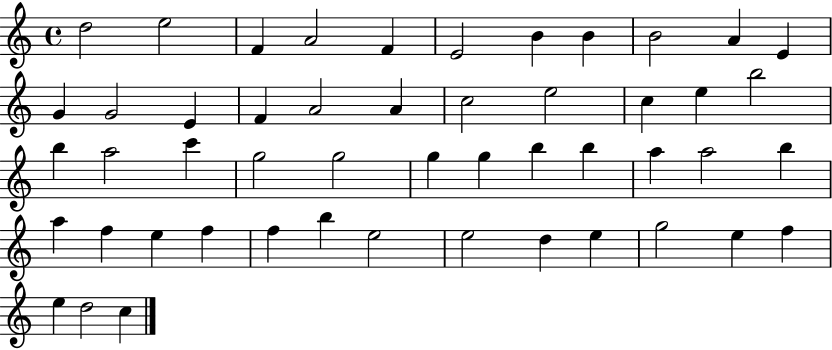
{
  \clef treble
  \time 4/4
  \defaultTimeSignature
  \key c \major
  d''2 e''2 | f'4 a'2 f'4 | e'2 b'4 b'4 | b'2 a'4 e'4 | \break g'4 g'2 e'4 | f'4 a'2 a'4 | c''2 e''2 | c''4 e''4 b''2 | \break b''4 a''2 c'''4 | g''2 g''2 | g''4 g''4 b''4 b''4 | a''4 a''2 b''4 | \break a''4 f''4 e''4 f''4 | f''4 b''4 e''2 | e''2 d''4 e''4 | g''2 e''4 f''4 | \break e''4 d''2 c''4 | \bar "|."
}